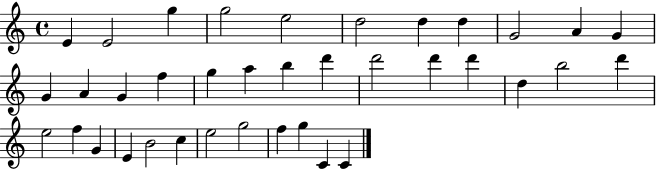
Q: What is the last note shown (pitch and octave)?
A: C4